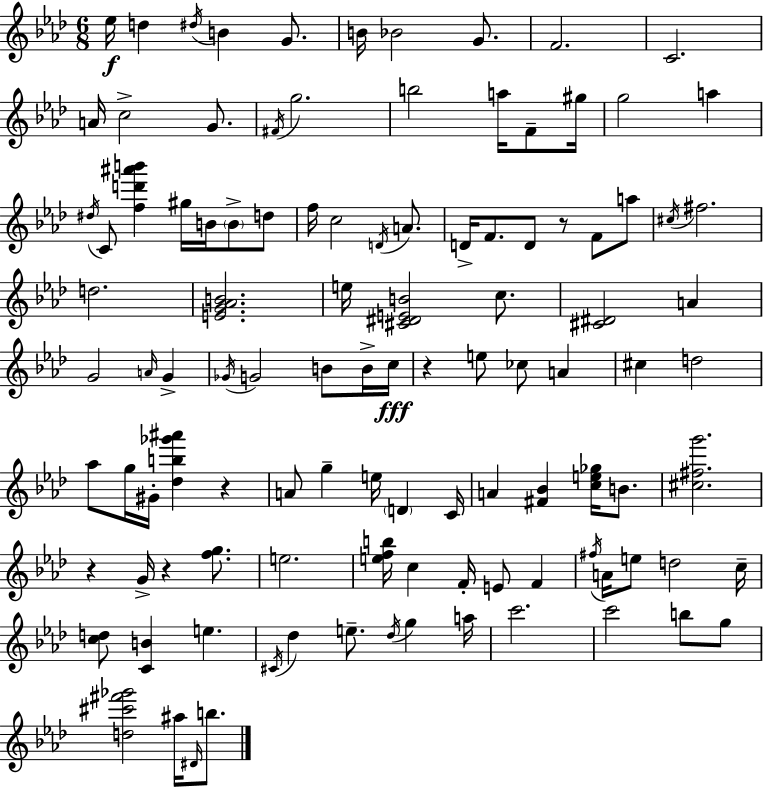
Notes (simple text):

Eb5/s D5/q {D#5/s} B4/q G4/e. B4/s Bb4/h G4/e. F4/h. C4/h. A4/s C5/h G4/e. {F#4/s} G5/h. B5/h A5/s F4/e G#5/s G5/h A5/q {D#5/s} C4/e [F5,D6,A#6,B6]/q G#5/s B4/s B4/e D5/e F5/s C5/h {D4/s} A4/e. D4/s F4/e. D4/e R/e F4/e A5/e {C#5/s} F#5/h. D5/h. [E4,G4,Ab4,B4]/h. E5/s [C#4,D#4,E4,B4]/h C5/e. [C#4,D#4]/h A4/q G4/h {A4/s} G4/q {Gb4/s} G4/h B4/e B4/s C5/s R/q E5/e Cb5/e A4/q C#5/q D5/h Ab5/e G5/s G#4/s [Db5,B5,Gb6,A#6]/q R/q A4/e G5/q E5/s D4/q C4/s A4/q [F#4,Bb4]/q [C5,E5,Gb5]/s B4/e. [C#5,F#5,G6]/h. R/q G4/s R/q [F5,G5]/e. E5/h. [E5,F5,B5]/s C5/q F4/s E4/e F4/q {F#5/s} A4/s E5/e D5/h C5/s [C5,D5]/e [C4,B4]/q E5/q. {C#4/s} Db5/q E5/e. {Db5/s} G5/q A5/s C6/h. C6/h B5/e G5/e [D5,C#6,F#6,Gb6]/h A#5/s {D#4/s} B5/e.